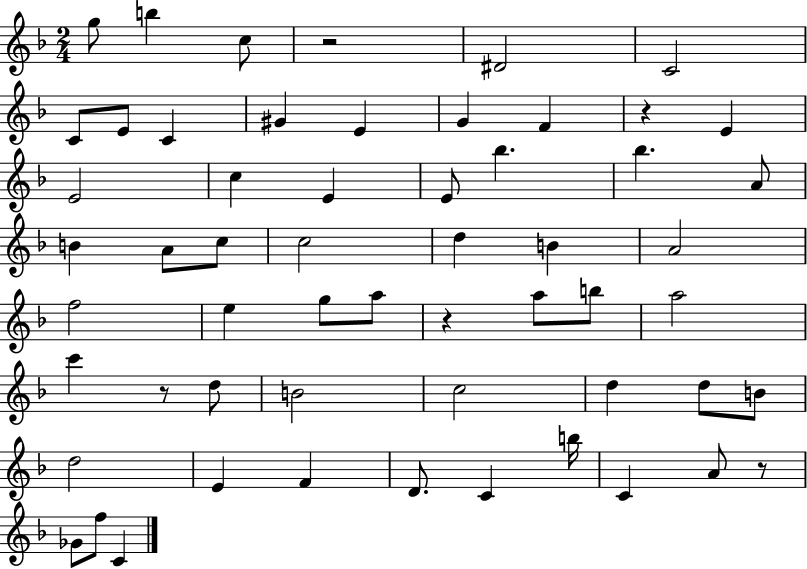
G5/e B5/q C5/e R/h D#4/h C4/h C4/e E4/e C4/q G#4/q E4/q G4/q F4/q R/q E4/q E4/h C5/q E4/q E4/e Bb5/q. Bb5/q. A4/e B4/q A4/e C5/e C5/h D5/q B4/q A4/h F5/h E5/q G5/e A5/e R/q A5/e B5/e A5/h C6/q R/e D5/e B4/h C5/h D5/q D5/e B4/e D5/h E4/q F4/q D4/e. C4/q B5/s C4/q A4/e R/e Gb4/e F5/e C4/q